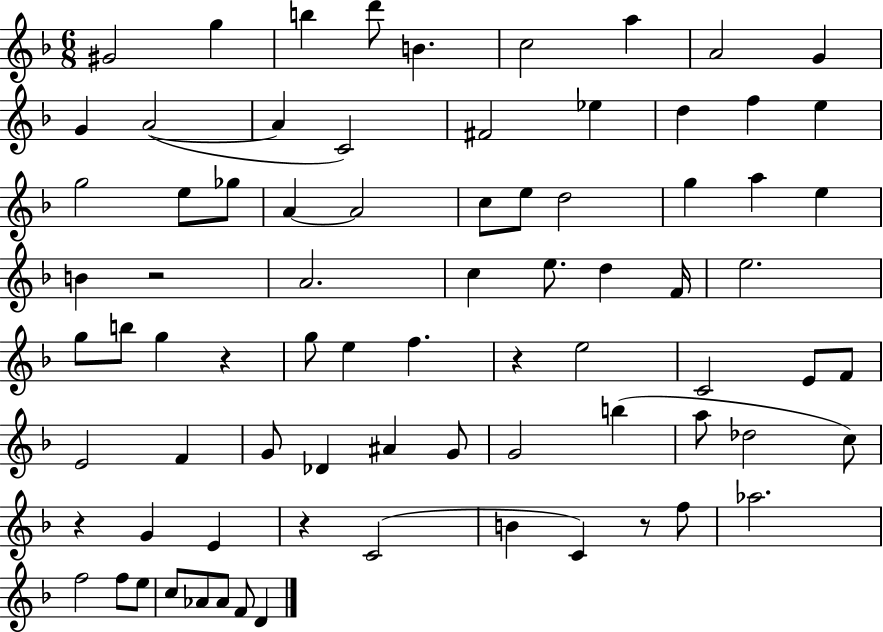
{
  \clef treble
  \numericTimeSignature
  \time 6/8
  \key f \major
  gis'2 g''4 | b''4 d'''8 b'4. | c''2 a''4 | a'2 g'4 | \break g'4 a'2~( | a'4 c'2) | fis'2 ees''4 | d''4 f''4 e''4 | \break g''2 e''8 ges''8 | a'4~ a'2 | c''8 e''8 d''2 | g''4 a''4 e''4 | \break b'4 r2 | a'2. | c''4 e''8. d''4 f'16 | e''2. | \break g''8 b''8 g''4 r4 | g''8 e''4 f''4. | r4 e''2 | c'2 e'8 f'8 | \break e'2 f'4 | g'8 des'4 ais'4 g'8 | g'2 b''4( | a''8 des''2 c''8) | \break r4 g'4 e'4 | r4 c'2( | b'4 c'4) r8 f''8 | aes''2. | \break f''2 f''8 e''8 | c''8 aes'8 aes'8 f'8 d'4 | \bar "|."
}